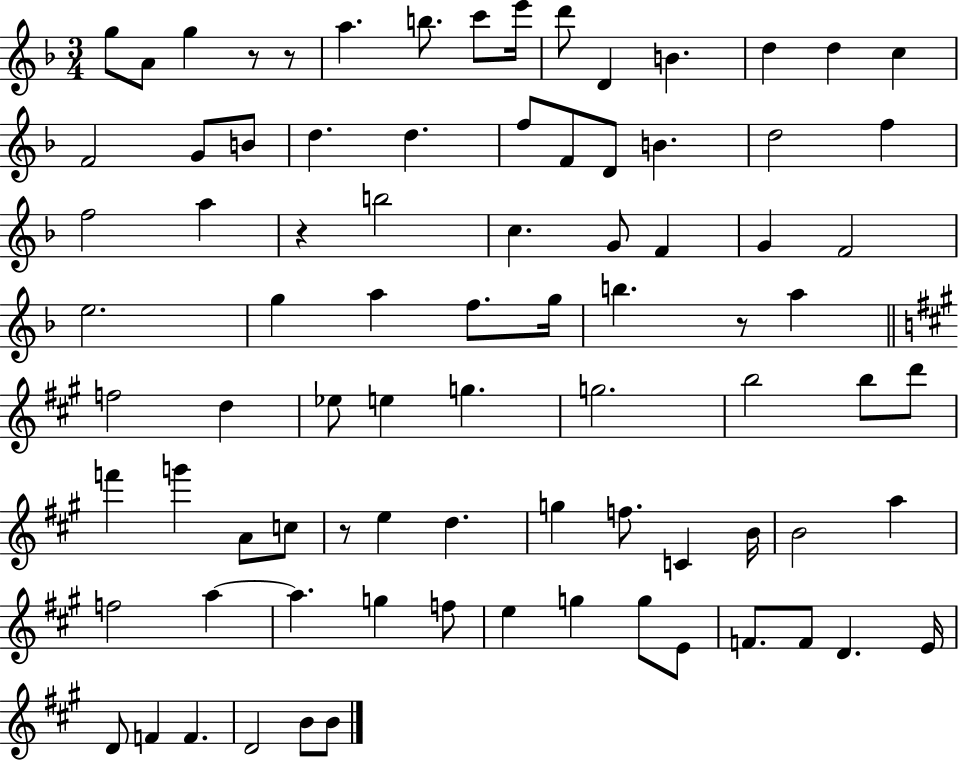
{
  \clef treble
  \numericTimeSignature
  \time 3/4
  \key f \major
  g''8 a'8 g''4 r8 r8 | a''4. b''8. c'''8 e'''16 | d'''8 d'4 b'4. | d''4 d''4 c''4 | \break f'2 g'8 b'8 | d''4. d''4. | f''8 f'8 d'8 b'4. | d''2 f''4 | \break f''2 a''4 | r4 b''2 | c''4. g'8 f'4 | g'4 f'2 | \break e''2. | g''4 a''4 f''8. g''16 | b''4. r8 a''4 | \bar "||" \break \key a \major f''2 d''4 | ees''8 e''4 g''4. | g''2. | b''2 b''8 d'''8 | \break f'''4 g'''4 a'8 c''8 | r8 e''4 d''4. | g''4 f''8. c'4 b'16 | b'2 a''4 | \break f''2 a''4~ | a''4. g''4 f''8 | e''4 g''4 g''8 e'8 | f'8. f'8 d'4. e'16 | \break d'8 f'4 f'4. | d'2 b'8 b'8 | \bar "|."
}